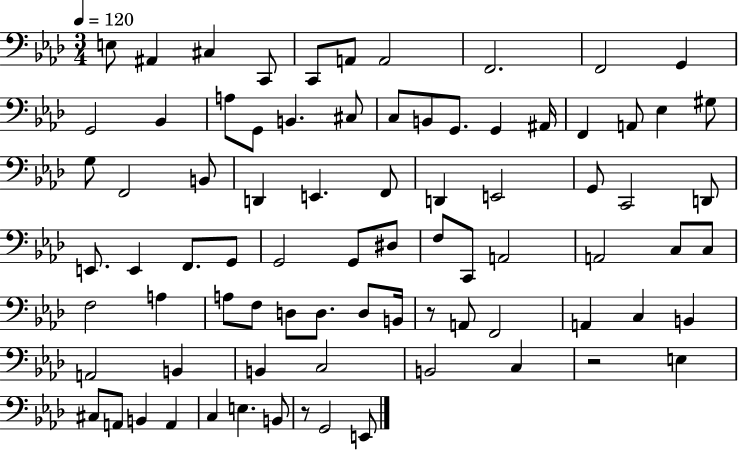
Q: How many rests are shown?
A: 3